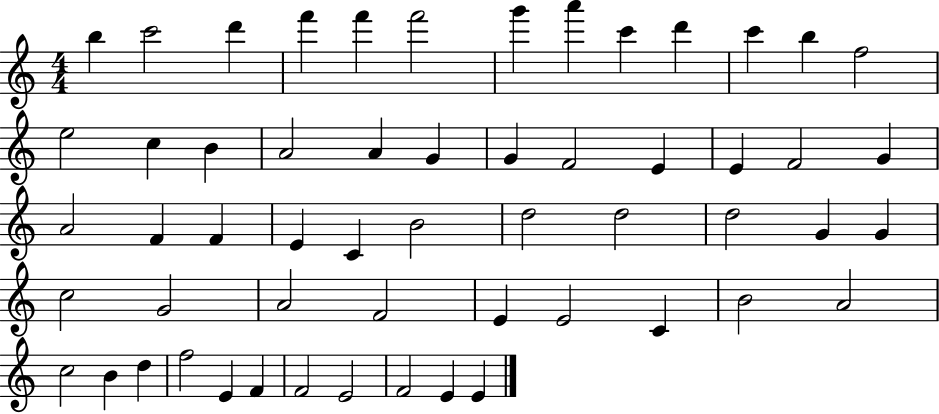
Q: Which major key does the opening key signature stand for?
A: C major